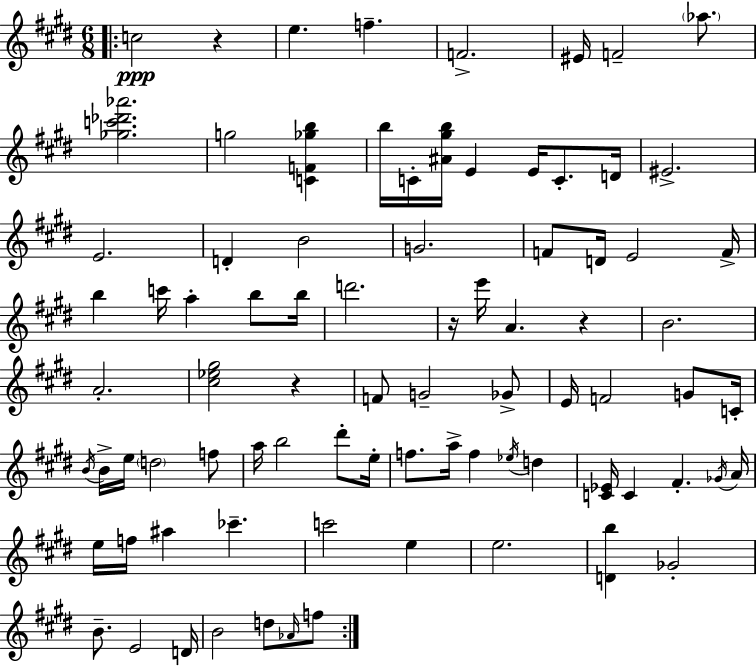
{
  \clef treble
  \numericTimeSignature
  \time 6/8
  \key e \major
  \repeat volta 2 { \bar ".|:" c''2\ppp r4 | e''4. f''4.-- | f'2.-> | eis'16 f'2-- \parenthesize aes''8. | \break <ges'' c''' des''' aes'''>2. | g''2 <c' f' ges'' b''>4 | b''16 c'16-. <ais' gis'' b''>16 e'4 e'16 c'8.-. d'16 | eis'2.-> | \break e'2. | d'4-. b'2 | g'2. | f'8 d'16 e'2 f'16-> | \break b''4 c'''16 a''4-. b''8 b''16 | d'''2. | r16 e'''16 a'4. r4 | b'2. | \break a'2.-. | <cis'' ees'' gis''>2 r4 | f'8 g'2-- ges'8-> | e'16 f'2 g'8 c'16-. | \break \acciaccatura { b'16 } b'16-> e''16 \parenthesize d''2 f''8 | a''16 b''2 dis'''8-. e''16-. | f''8. a''16-> f''4 \acciaccatura { ees''16 } d''4 | <c' ees'>16 c'4 fis'4.-. \acciaccatura { ges'16 } a'16 | \break e''16 f''16 ais''4 ces'''4.-- | c'''2 e''4 | e''2. | <d' b''>4 ges'2-. | \break b'8.-- e'2 d'16 | b'2 d''8 \grace { aes'16 } f''8 | }
}